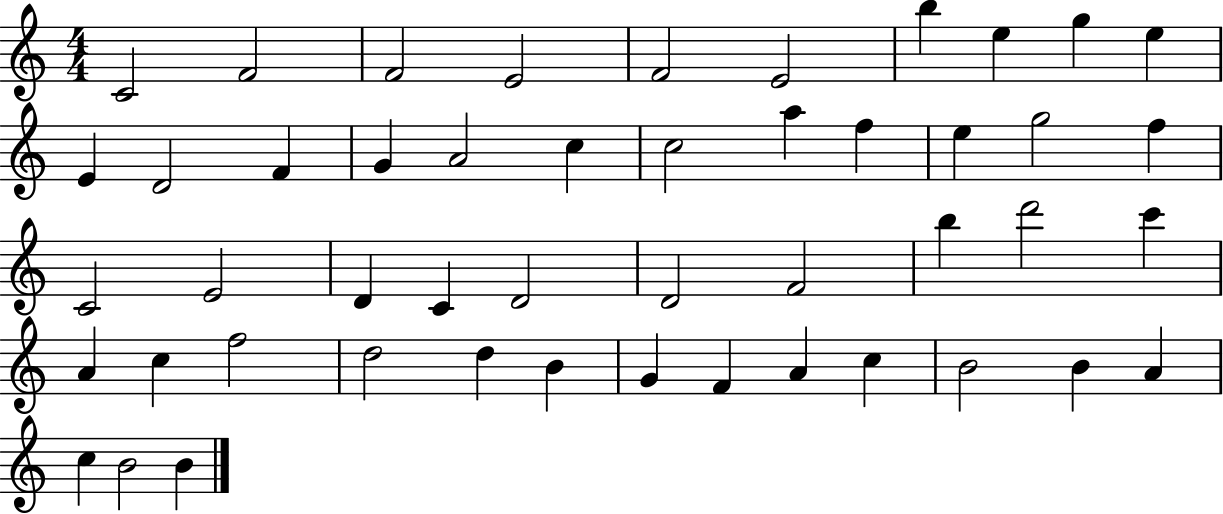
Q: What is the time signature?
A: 4/4